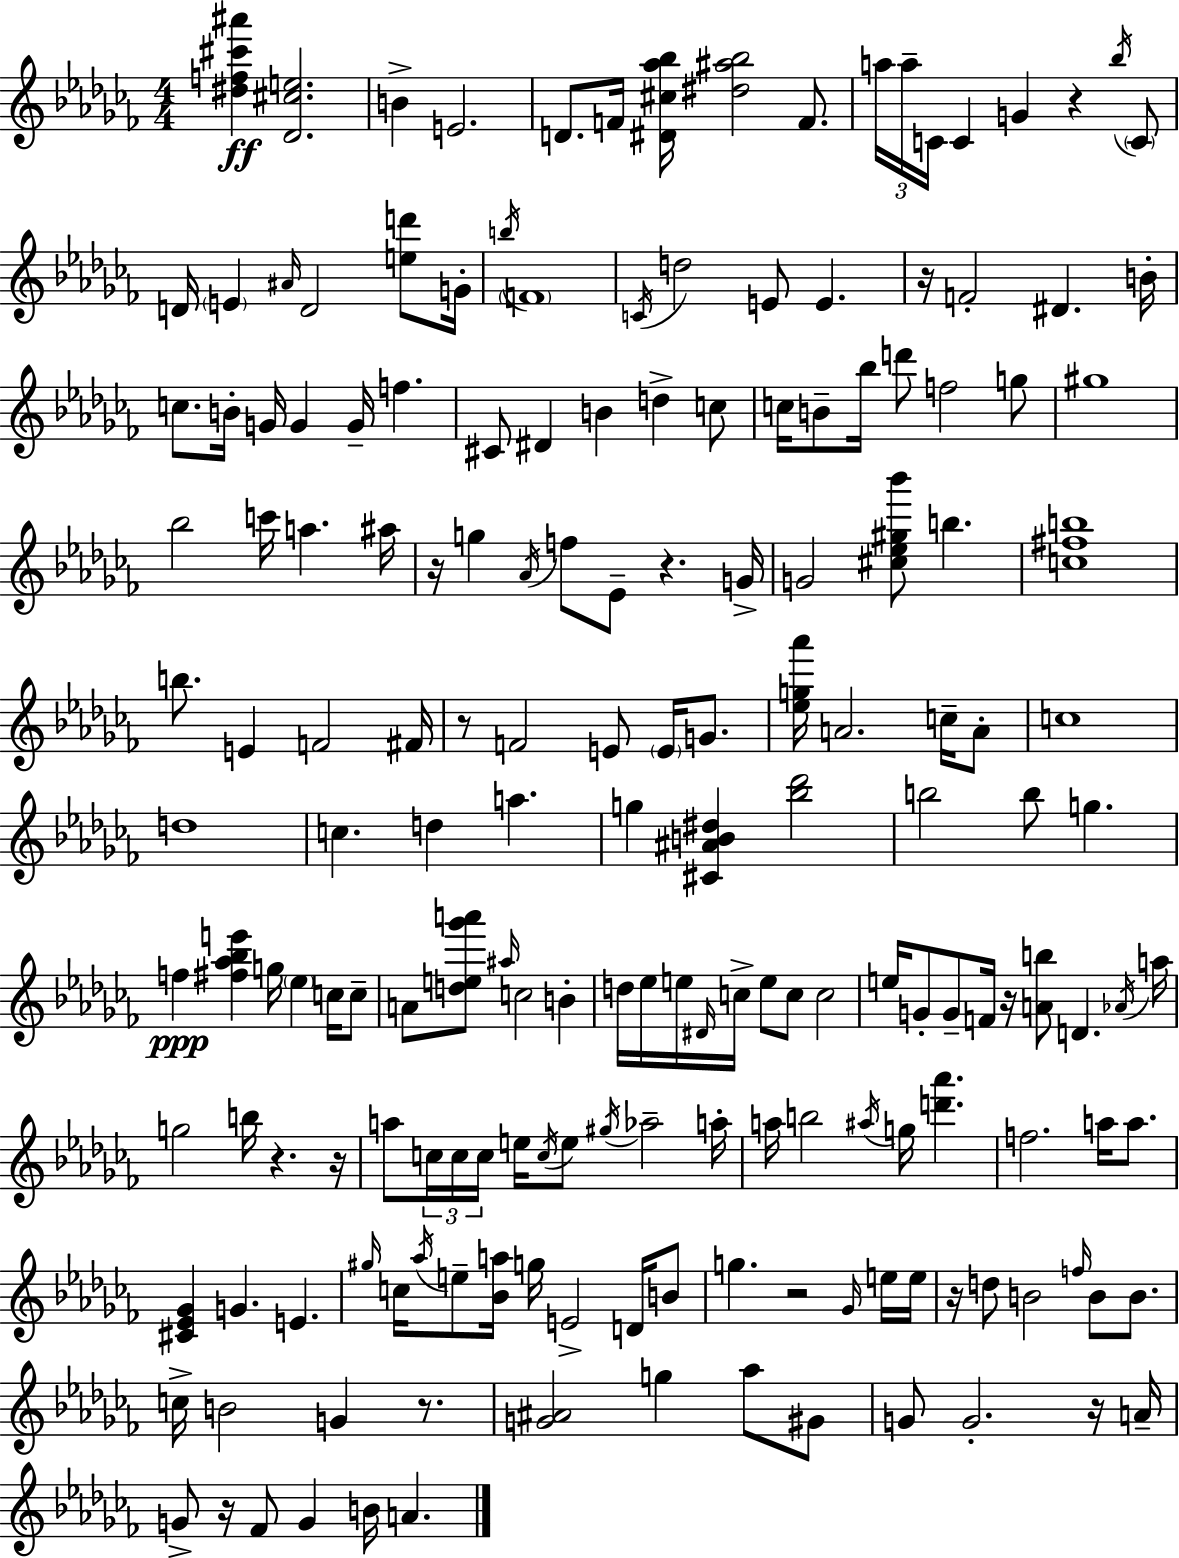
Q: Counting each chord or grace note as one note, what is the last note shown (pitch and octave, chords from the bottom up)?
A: A4